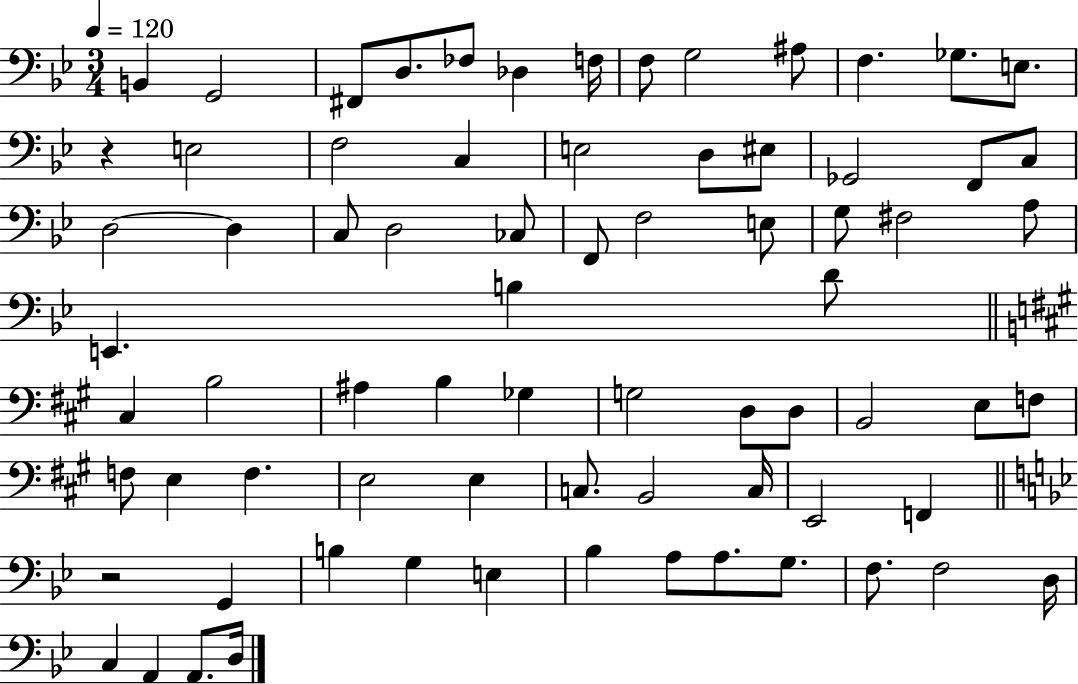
{
  \clef bass
  \numericTimeSignature
  \time 3/4
  \key bes \major
  \tempo 4 = 120
  b,4 g,2 | fis,8 d8. fes8 des4 f16 | f8 g2 ais8 | f4. ges8. e8. | \break r4 e2 | f2 c4 | e2 d8 eis8 | ges,2 f,8 c8 | \break d2~ d4 | c8 d2 ces8 | f,8 f2 e8 | g8 fis2 a8 | \break e,4. b4 d'8 | \bar "||" \break \key a \major cis4 b2 | ais4 b4 ges4 | g2 d8 d8 | b,2 e8 f8 | \break f8 e4 f4. | e2 e4 | c8. b,2 c16 | e,2 f,4 | \break \bar "||" \break \key bes \major r2 g,4 | b4 g4 e4 | bes4 a8 a8. g8. | f8. f2 d16 | \break c4 a,4 a,8. d16 | \bar "|."
}